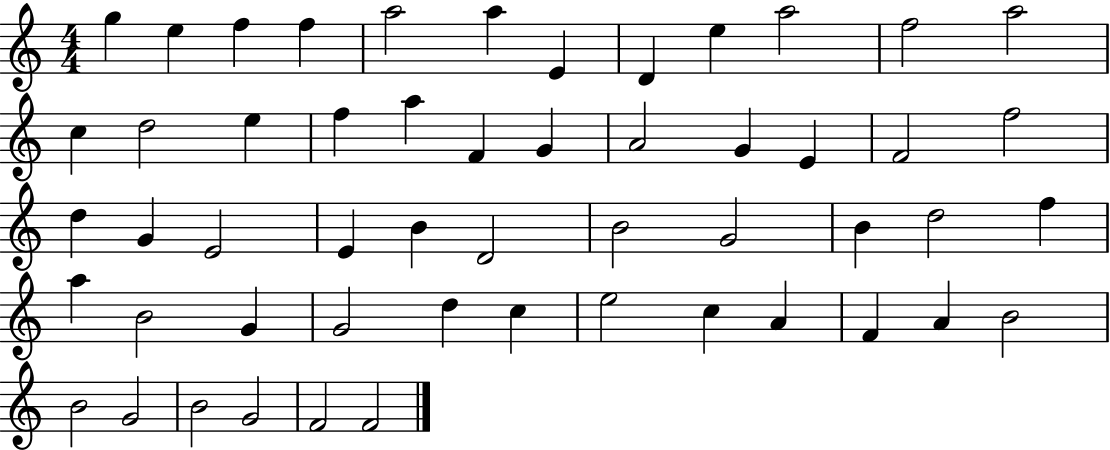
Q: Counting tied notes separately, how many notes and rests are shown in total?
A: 53